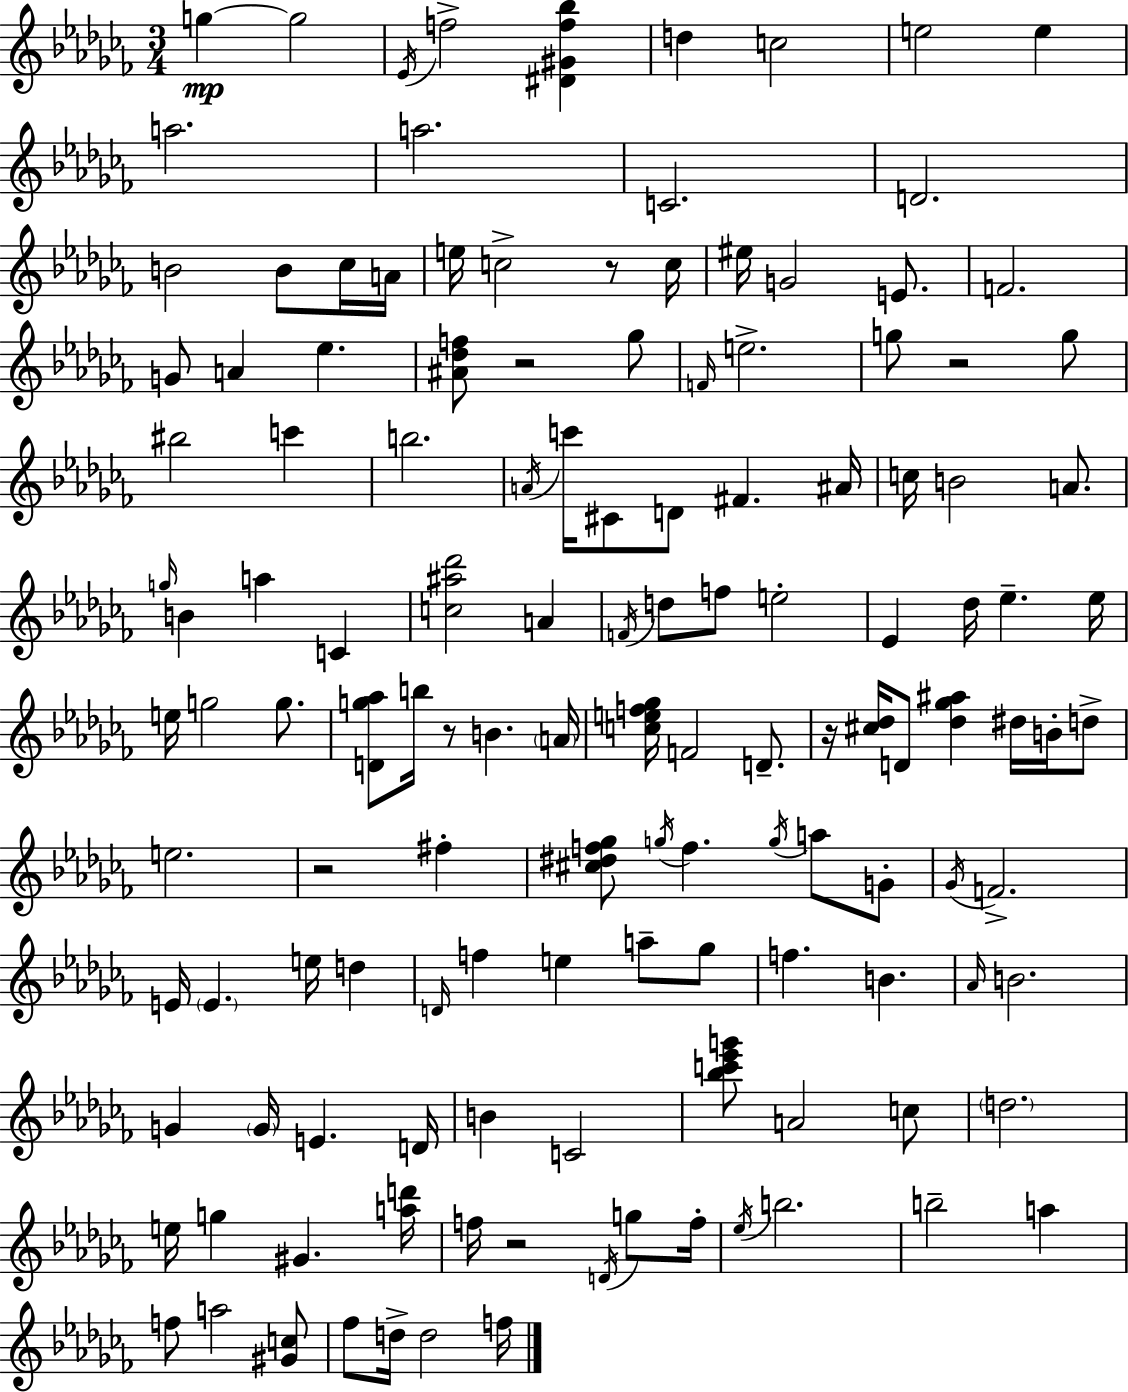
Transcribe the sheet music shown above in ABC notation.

X:1
T:
M:3/4
L:1/8
K:Abm
!mp!=g2- =g4 | {/E/2} !accent!=f4 [^D^G=fb]2 | =d2 =c4 | =e4 =e2 |
=a6 | =a6 | =C6 | =D6 |
=B4 =B c/2 =A/2 | =e/2 !accent!=c4 z =c/2 | ^e/2 =G4 =E3/2 | =F6 |
=G =A2 e3 | [^Ad=f] z4 g | {=F/2} !accent!=e6 | =g z4 =g |
^b4 =c'2 | =b6 | {/=A/2} =c'/2 ^C =D ^F3 ^A/2 | =c/2 =B4 =A3/2 |
{=g/2} =B2 =a2 =C2 | [=c^ad']4 =A2 | {/=F/2} =d =f .=e4 | E2 d/2 !tenuto!e3 e/2 |
=e/2 =g4 =g3/2 | [=D=ga] =b/2 z =B3 =A/2 | [=c=e=fg]/2 =F4 !tenuto!=D3/2 | z/2 [^cd]/2 =D [_dg^a]2 ^d/2 .=B/2 !accent!=d |
=e6 | z4 .^f2 | [^c^d=fg] {/=g/2} =f3 {/=g/2} =a .=G | {/G/2} !accent!=F6 |
=E/2 =E3 =e/2 =d2 | {=D/2} =f2 =e2 !tenuto!=a g | =f3 =B3 | {A/2} =B6 |
=G2 =G/2 =E3 =D/2 | =B2 =C4 | [b=c'e'=g'] =A4 =c | =d6 |
=e/2 =g2 ^G3 [=a=d']/2 | =f/2 z4 {/=D/2} =g .=f/2 | {/e/2} =b6 | !tenuto!=b4 =a2 |
=f =a4 [^G=c] | f !accent!=d/2 =d4 =f/2 |]